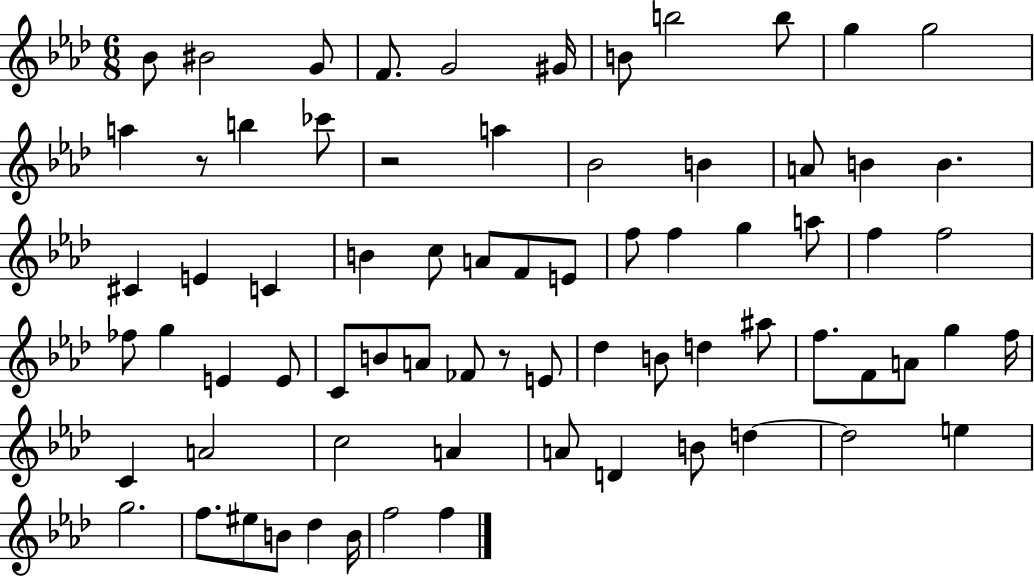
{
  \clef treble
  \numericTimeSignature
  \time 6/8
  \key aes \major
  bes'8 bis'2 g'8 | f'8. g'2 gis'16 | b'8 b''2 b''8 | g''4 g''2 | \break a''4 r8 b''4 ces'''8 | r2 a''4 | bes'2 b'4 | a'8 b'4 b'4. | \break cis'4 e'4 c'4 | b'4 c''8 a'8 f'8 e'8 | f''8 f''4 g''4 a''8 | f''4 f''2 | \break fes''8 g''4 e'4 e'8 | c'8 b'8 a'8 fes'8 r8 e'8 | des''4 b'8 d''4 ais''8 | f''8. f'8 a'8 g''4 f''16 | \break c'4 a'2 | c''2 a'4 | a'8 d'4 b'8 d''4~ | d''2 e''4 | \break g''2. | f''8. eis''8 b'8 des''4 b'16 | f''2 f''4 | \bar "|."
}